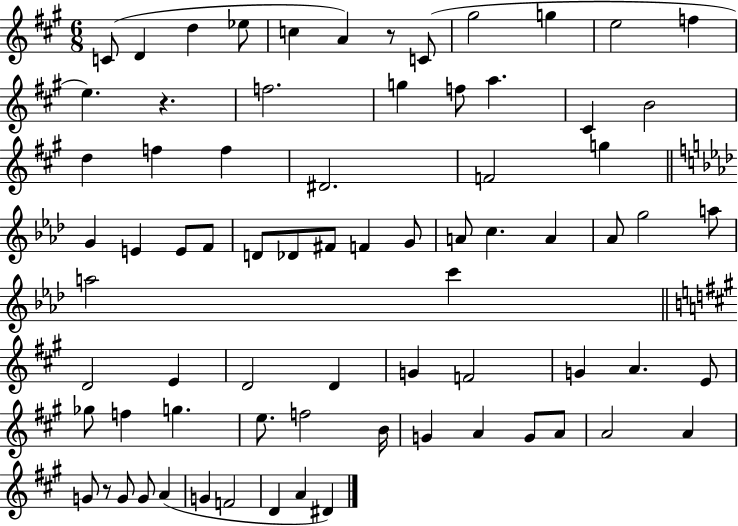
C4/e D4/q D5/q Eb5/e C5/q A4/q R/e C4/e G#5/h G5/q E5/h F5/q E5/q. R/q. F5/h. G5/q F5/e A5/q. C#4/q B4/h D5/q F5/q F5/q D#4/h. F4/h G5/q G4/q E4/q E4/e F4/e D4/e Db4/e F#4/e F4/q G4/e A4/e C5/q. A4/q Ab4/e G5/h A5/e A5/h C6/q D4/h E4/q D4/h D4/q G4/q F4/h G4/q A4/q. E4/e Gb5/e F5/q G5/q. E5/e. F5/h B4/s G4/q A4/q G4/e A4/e A4/h A4/q G4/e R/e G4/e G4/e A4/q G4/q F4/h D4/q A4/q D#4/q